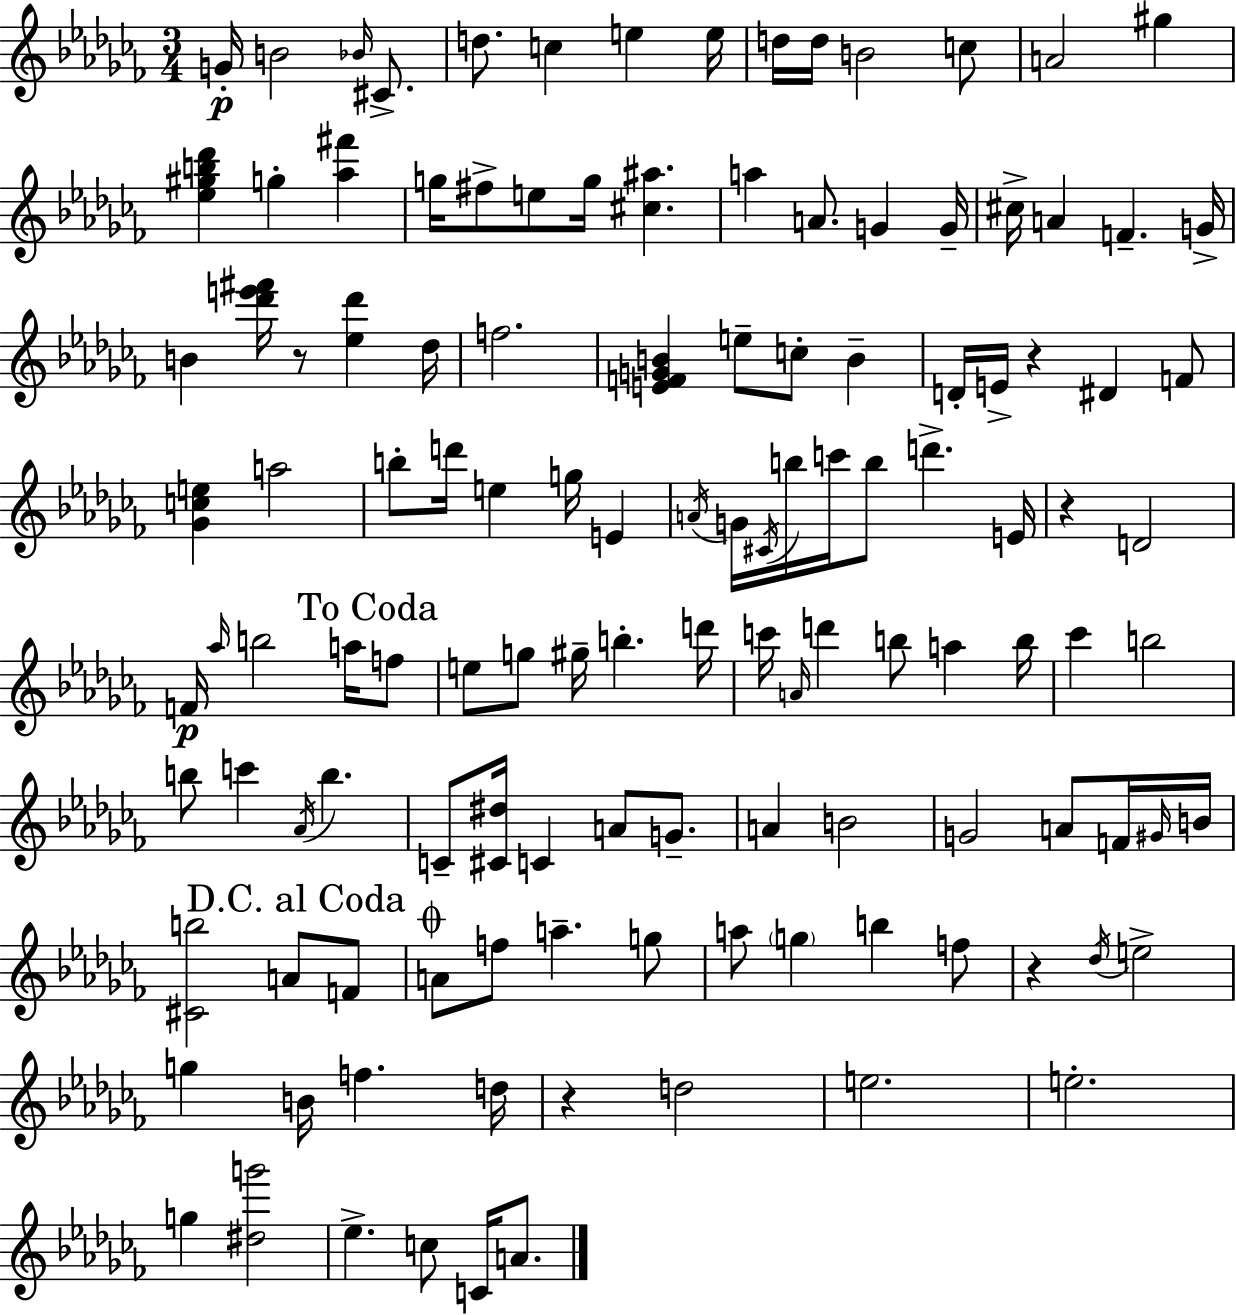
{
  \clef treble
  \numericTimeSignature
  \time 3/4
  \key aes \minor
  g'16-.\p b'2 \grace { bes'16 } cis'8.-> | d''8. c''4 e''4 e''16 | d''16 d''16 b'2 c''8 | a'2 gis''4 | \break <ees'' gis'' b'' des'''>4 g''4-. <aes'' fis'''>4 | g''16 fis''8-> e''8 g''16 <cis'' ais''>4. | a''4 a'8. g'4 g'16-- | cis''16-> a'4 f'4.-- g'16-> | \break b'4 <des''' e''' fis'''>16 r8 <ees'' des'''>4 des''16 | f''2. | <e' f' g' b'>4 e''8-- c''8-. b'4-- | d'16-. e'16-> r4 dis'4 f'8 | \break <ges' c'' e''>4 a''2 | b''8-. d'''16 e''4 g''16 e'4 | \acciaccatura { a'16 } g'16 \acciaccatura { cis'16 } b''16 c'''16 b''8 d'''4.-> e'16 | r4 d'2 | \break f'16\p \grace { aes''16 } b''2 a''16 f''8 | \once \override Score.RehearsalMark.break-visibility = #begin-of-line-invisible \once \override Score.RehearsalMark.self-alignment-X = #RIGHT \mark "To Coda" e''8 g''8 gis''16-- b''4.-. d'''16 | c'''16 \grace { a'16 } d'''4 b''8 a''4 b''16 | ces'''4 b''2 | \break b''8 c'''4 \acciaccatura { aes'16 } b''4. | c'8-- <cis' dis''>16 c'4 a'8 g'8.-- | a'4 b'2 | g'2 a'8 f'16 \grace { gis'16 } b'16 | \break <cis' b''>2 a'8 f'8 | \once \override Score.RehearsalMark.break-visibility = #begin-of-line-invisible \once \override Score.RehearsalMark.self-alignment-X = #RIGHT \mark "D.C. al Coda" <>^\markup { \musicglyph "scripts.coda" } a'8 f''8 a''4.-- g''8 | a''8 \parenthesize g''4 b''4 f''8 | r4 \acciaccatura { des''16 } e''2-> | \break g''4 b'16 f''4. d''16 | r4 d''2 | e''2. | e''2.-. | \break g''4 <dis'' g'''>2 | ees''4.-> c''8 c'16 a'8. | \bar "|."
}